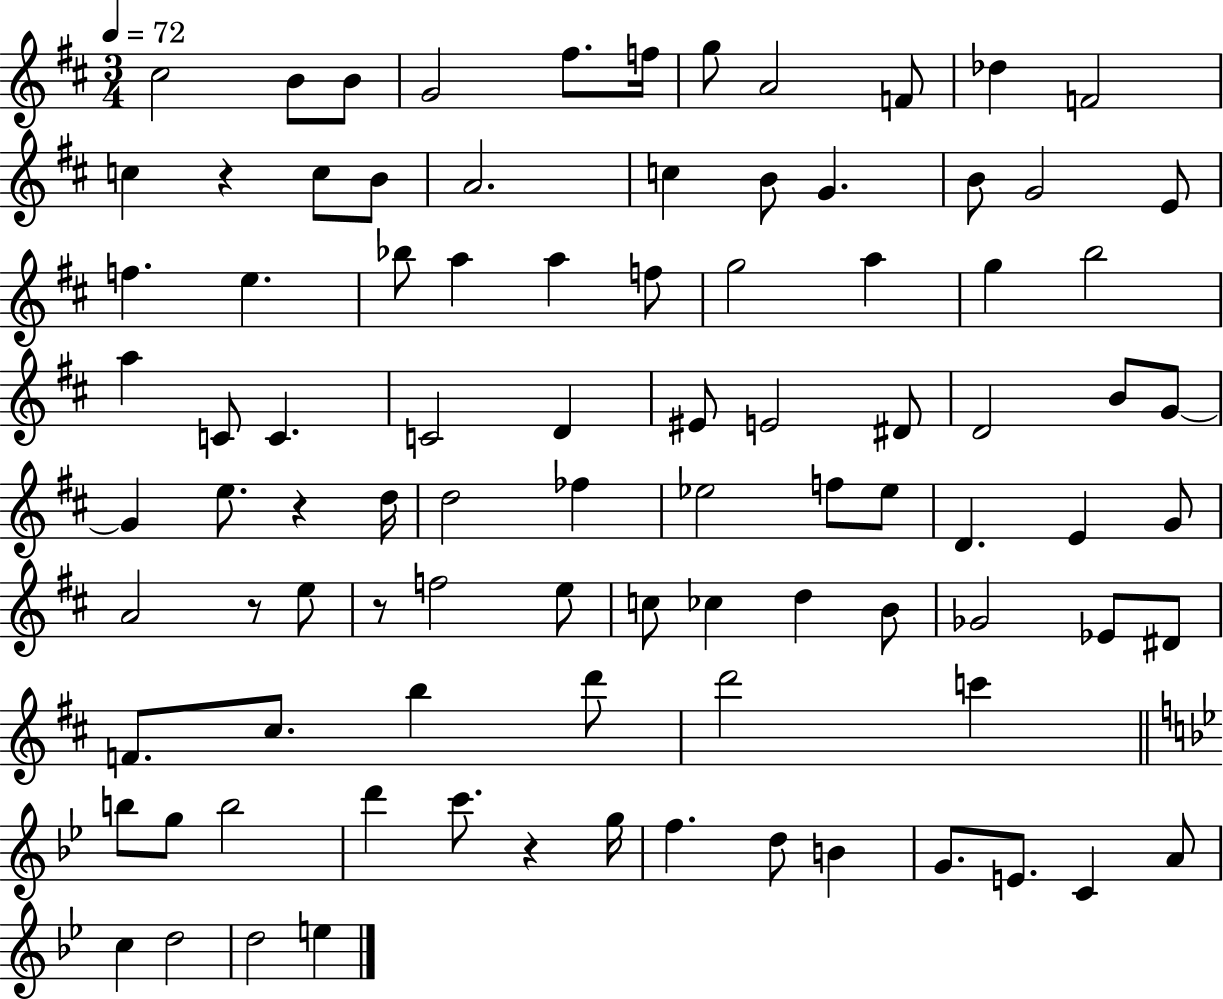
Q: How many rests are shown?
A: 5